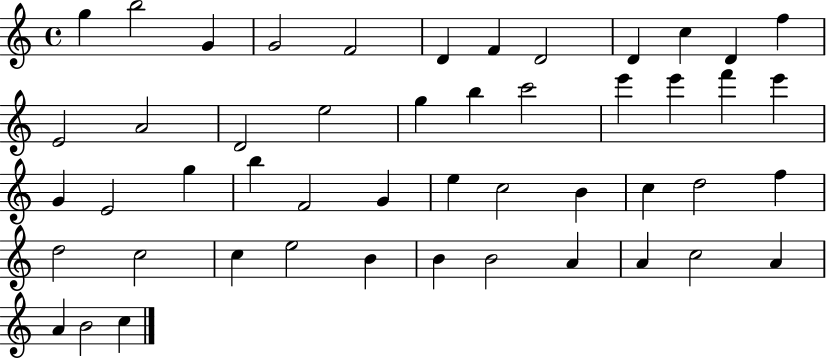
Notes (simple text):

G5/q B5/h G4/q G4/h F4/h D4/q F4/q D4/h D4/q C5/q D4/q F5/q E4/h A4/h D4/h E5/h G5/q B5/q C6/h E6/q E6/q F6/q E6/q G4/q E4/h G5/q B5/q F4/h G4/q E5/q C5/h B4/q C5/q D5/h F5/q D5/h C5/h C5/q E5/h B4/q B4/q B4/h A4/q A4/q C5/h A4/q A4/q B4/h C5/q